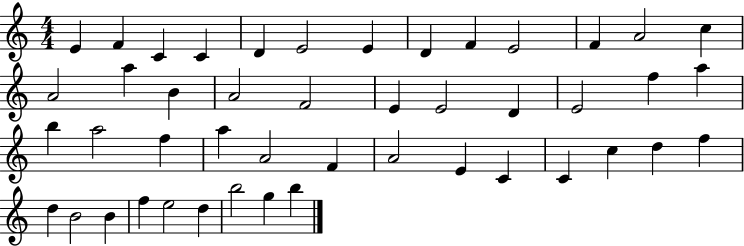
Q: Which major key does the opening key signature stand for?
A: C major